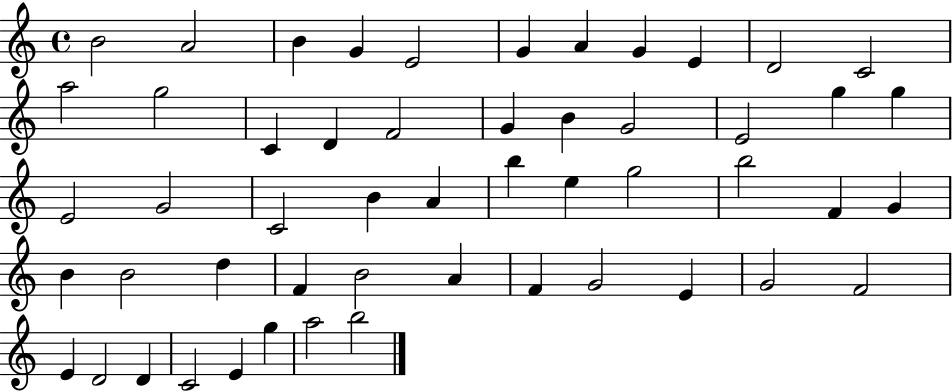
{
  \clef treble
  \time 4/4
  \defaultTimeSignature
  \key c \major
  b'2 a'2 | b'4 g'4 e'2 | g'4 a'4 g'4 e'4 | d'2 c'2 | \break a''2 g''2 | c'4 d'4 f'2 | g'4 b'4 g'2 | e'2 g''4 g''4 | \break e'2 g'2 | c'2 b'4 a'4 | b''4 e''4 g''2 | b''2 f'4 g'4 | \break b'4 b'2 d''4 | f'4 b'2 a'4 | f'4 g'2 e'4 | g'2 f'2 | \break e'4 d'2 d'4 | c'2 e'4 g''4 | a''2 b''2 | \bar "|."
}